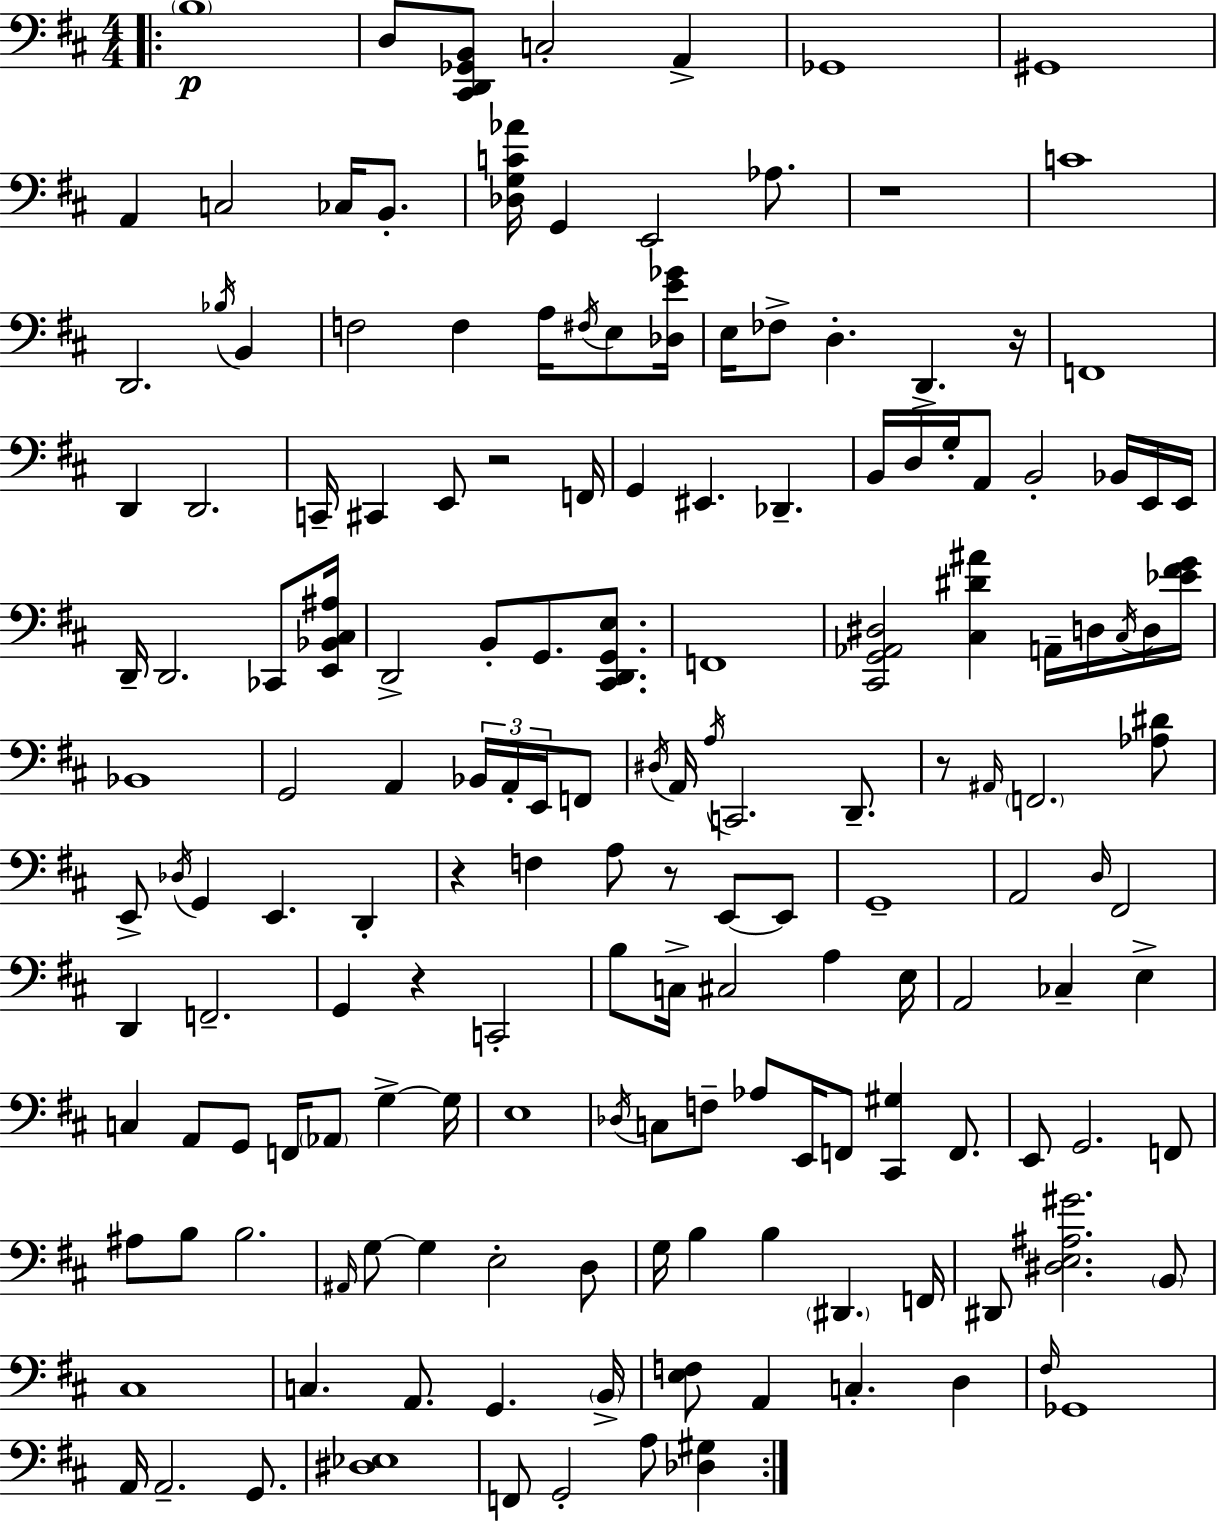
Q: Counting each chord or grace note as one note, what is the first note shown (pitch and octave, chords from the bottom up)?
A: B3